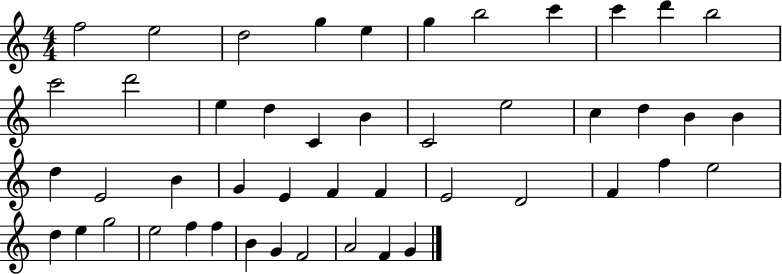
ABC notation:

X:1
T:
M:4/4
L:1/8
K:C
f4 e4 | d4 g2 e2 | g2 b4 c'2 | c'2 d'2 b4 |
c'4 d'4 | e2 d2 C2 B2 | C4 e4 | c2 d2 B2 B2 |
d2 E4 B2 | G2 E2 F2 F2 | E4 D4 | F2 f2 e4 |
d2 e2 g4 | e4 f2 f2 | B2 G2 F4 | A4 F2 G2 |]